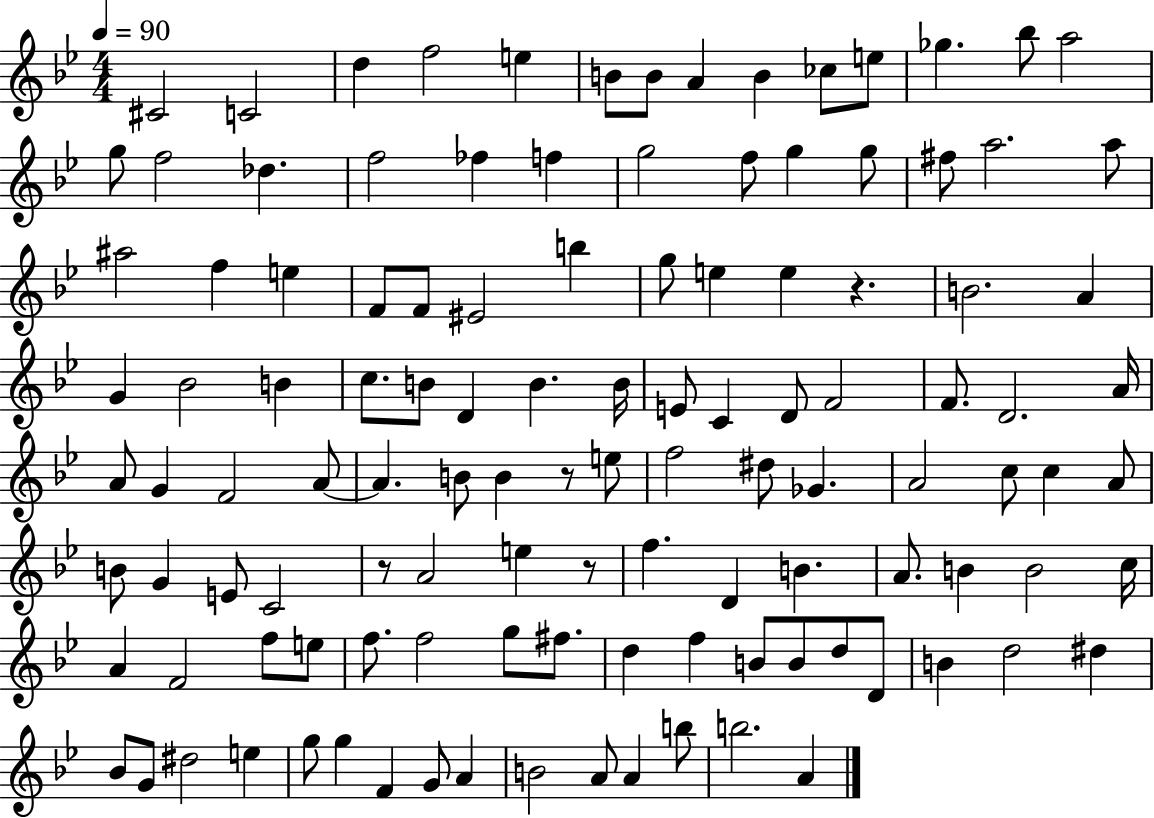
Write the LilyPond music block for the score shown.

{
  \clef treble
  \numericTimeSignature
  \time 4/4
  \key bes \major
  \tempo 4 = 90
  cis'2 c'2 | d''4 f''2 e''4 | b'8 b'8 a'4 b'4 ces''8 e''8 | ges''4. bes''8 a''2 | \break g''8 f''2 des''4. | f''2 fes''4 f''4 | g''2 f''8 g''4 g''8 | fis''8 a''2. a''8 | \break ais''2 f''4 e''4 | f'8 f'8 eis'2 b''4 | g''8 e''4 e''4 r4. | b'2. a'4 | \break g'4 bes'2 b'4 | c''8. b'8 d'4 b'4. b'16 | e'8 c'4 d'8 f'2 | f'8. d'2. a'16 | \break a'8 g'4 f'2 a'8~ | a'4. b'8 b'4 r8 e''8 | f''2 dis''8 ges'4. | a'2 c''8 c''4 a'8 | \break b'8 g'4 e'8 c'2 | r8 a'2 e''4 r8 | f''4. d'4 b'4. | a'8. b'4 b'2 c''16 | \break a'4 f'2 f''8 e''8 | f''8. f''2 g''8 fis''8. | d''4 f''4 b'8 b'8 d''8 d'8 | b'4 d''2 dis''4 | \break bes'8 g'8 dis''2 e''4 | g''8 g''4 f'4 g'8 a'4 | b'2 a'8 a'4 b''8 | b''2. a'4 | \break \bar "|."
}